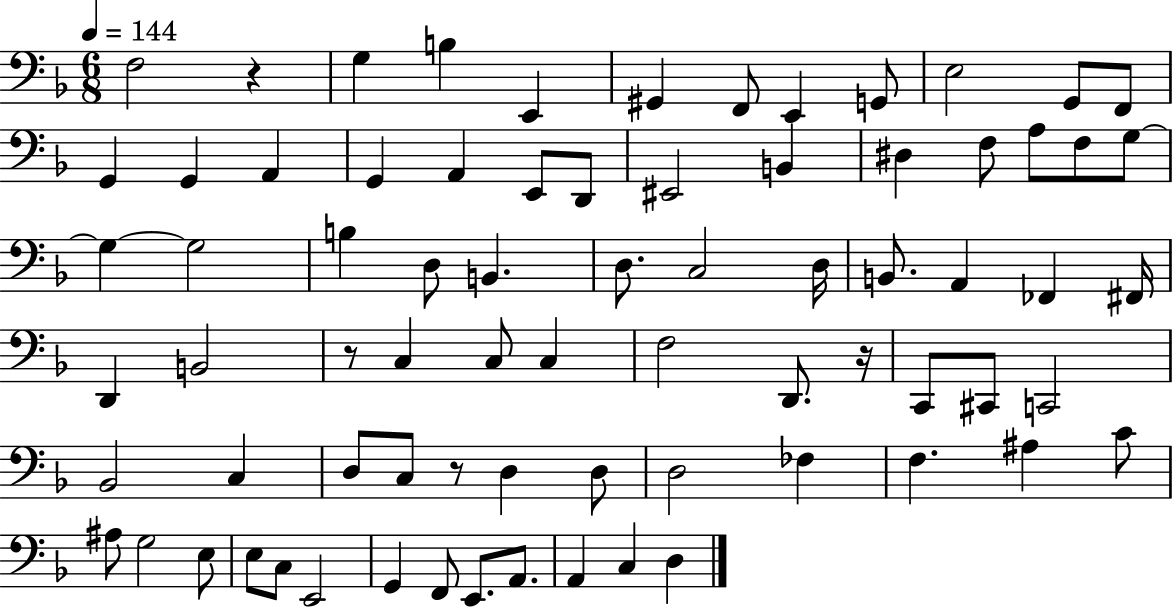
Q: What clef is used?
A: bass